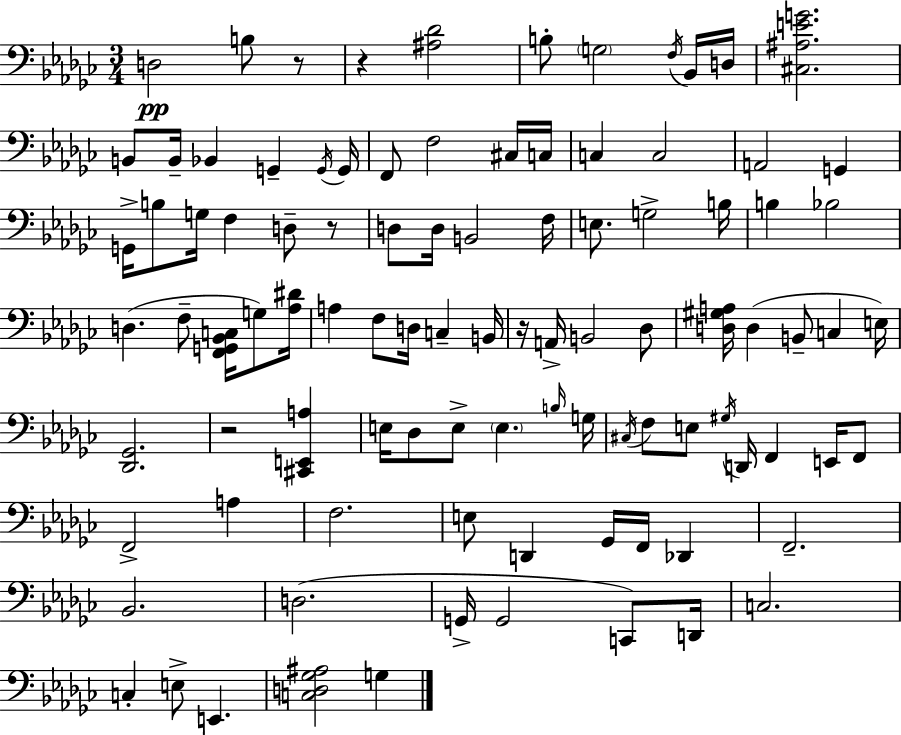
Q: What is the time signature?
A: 3/4